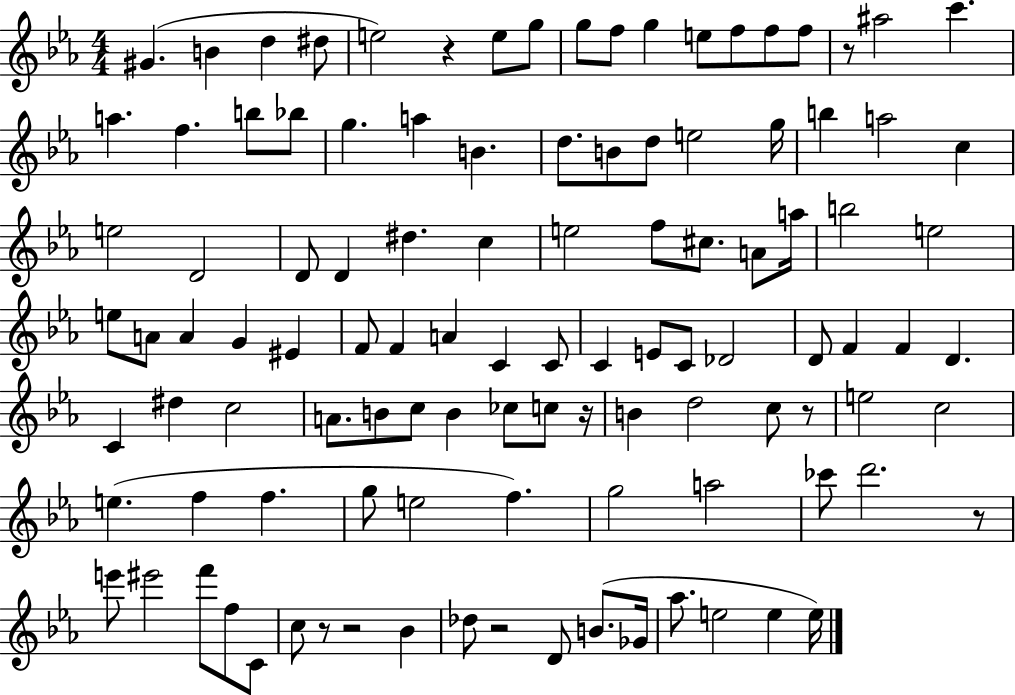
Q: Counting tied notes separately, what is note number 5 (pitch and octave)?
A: E5